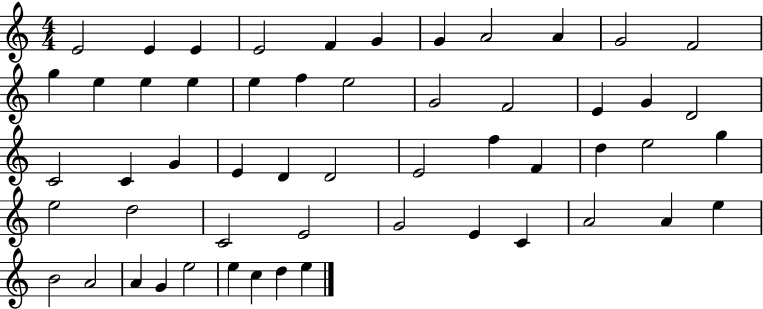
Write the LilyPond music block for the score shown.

{
  \clef treble
  \numericTimeSignature
  \time 4/4
  \key c \major
  e'2 e'4 e'4 | e'2 f'4 g'4 | g'4 a'2 a'4 | g'2 f'2 | \break g''4 e''4 e''4 e''4 | e''4 f''4 e''2 | g'2 f'2 | e'4 g'4 d'2 | \break c'2 c'4 g'4 | e'4 d'4 d'2 | e'2 f''4 f'4 | d''4 e''2 g''4 | \break e''2 d''2 | c'2 e'2 | g'2 e'4 c'4 | a'2 a'4 e''4 | \break b'2 a'2 | a'4 g'4 e''2 | e''4 c''4 d''4 e''4 | \bar "|."
}